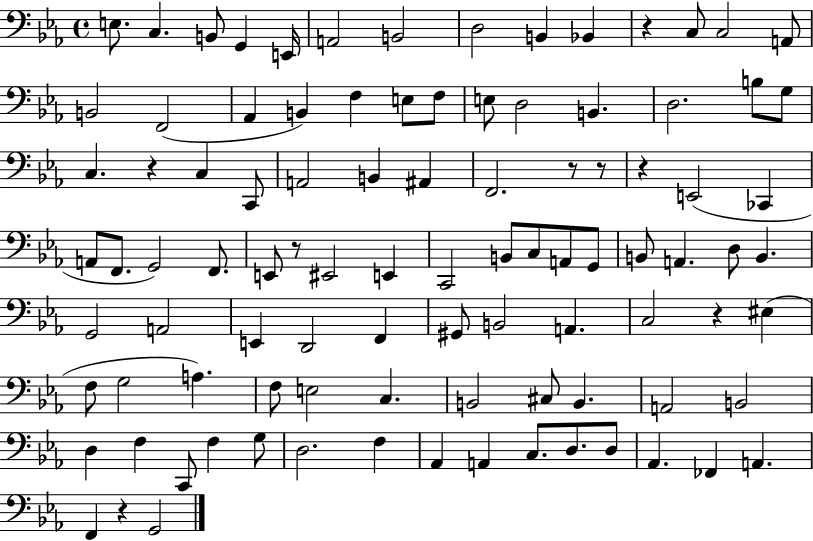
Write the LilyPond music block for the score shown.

{
  \clef bass
  \time 4/4
  \defaultTimeSignature
  \key ees \major
  e8. c4. b,8 g,4 e,16 | a,2 b,2 | d2 b,4 bes,4 | r4 c8 c2 a,8 | \break b,2 f,2( | aes,4 b,4) f4 e8 f8 | e8 d2 b,4. | d2. b8 g8 | \break c4. r4 c4 c,8 | a,2 b,4 ais,4 | f,2. r8 r8 | r4 e,2( ces,4 | \break a,8 f,8. g,2) f,8. | e,8 r8 eis,2 e,4 | c,2 b,8 c8 a,8 g,8 | b,8 a,4. d8 b,4. | \break g,2 a,2 | e,4 d,2 f,4 | gis,8 b,2 a,4. | c2 r4 eis4( | \break f8 g2 a4.) | f8 e2 c4. | b,2 cis8 b,4. | a,2 b,2 | \break d4 f4 c,8 f4 g8 | d2. f4 | aes,4 a,4 c8. d8. d8 | aes,4. fes,4 a,4. | \break f,4 r4 g,2 | \bar "|."
}